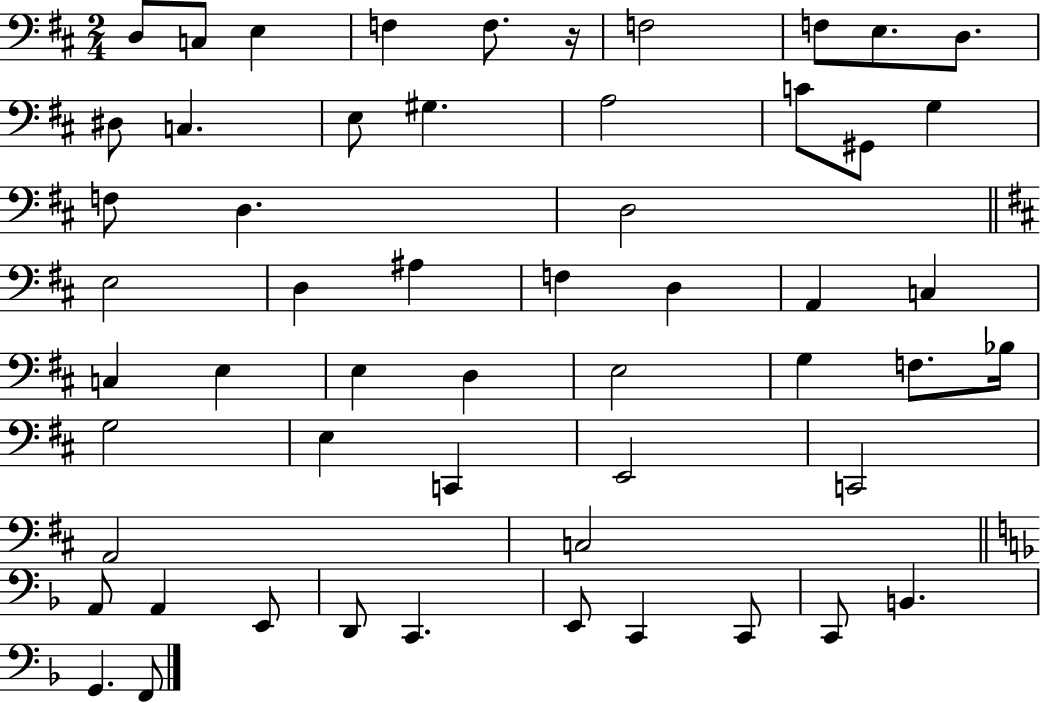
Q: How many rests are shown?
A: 1